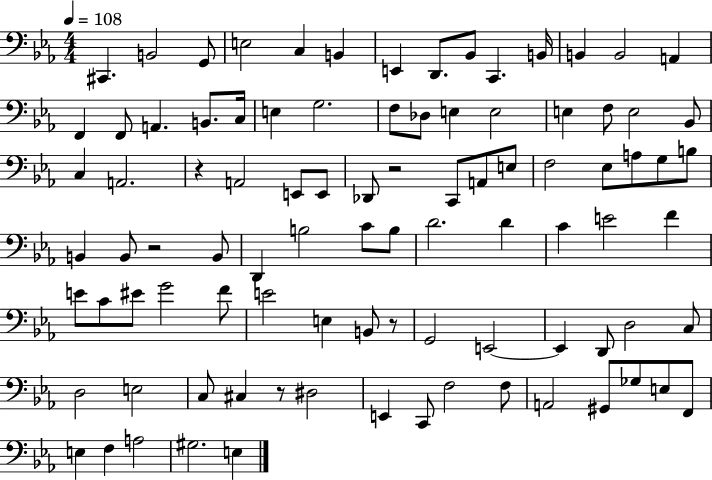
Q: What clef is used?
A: bass